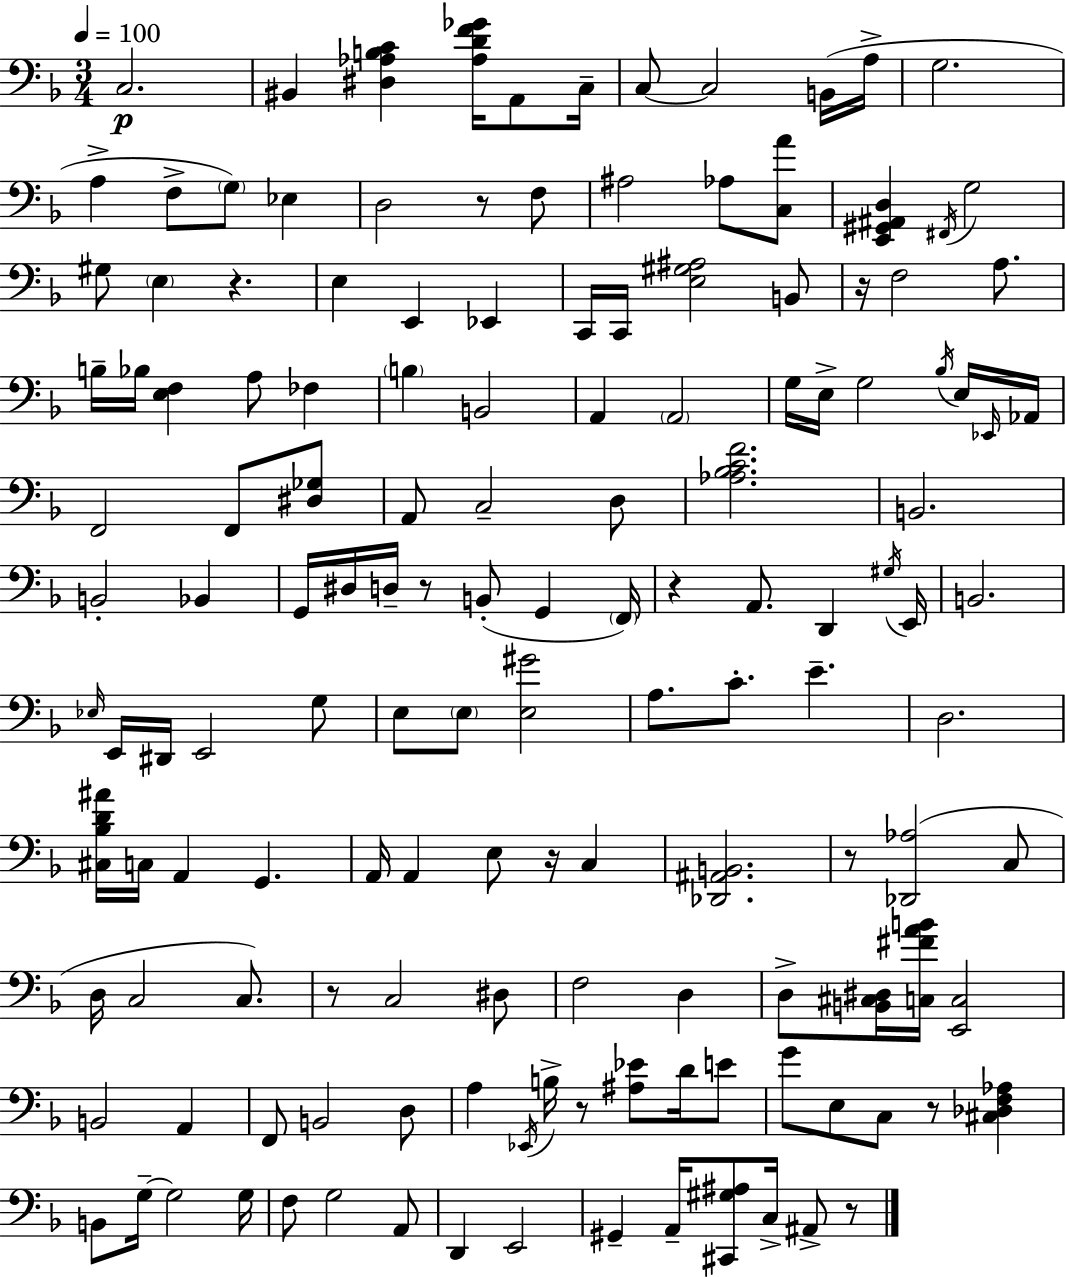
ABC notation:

X:1
T:
M:3/4
L:1/8
Q:1/4=100
K:F clef=bass
!p!C,6 | ^B,,2 [^D,_A,=B,C]2 [_A,=DF_G]/2 =A,, !tenuto!C,/2 | C,- C,4 (=B,,/2 !accent!A,/2 | G,6 |
!accent!A,2 !accent!F, G,) _E,2 | D,4 z F, | ^A,4 _A, [C,=A] | [E,,^G,,^A,,D,]2 {/^F,,/2} =G,4 |
^G, E,2 z3 | E,2 E,,2 _E,,2 | C,,/2 C,,/2 [E,^G,^A,]4 =B,, | z/2 F,4 A,3/2 |
!tenuto!=B,/2 _B,/2 [E,F,]2 A, _F,2 | =B,2 =B,,4 | A,,2 A,,4 | G,/2 !accent!E,/2 G,4 {/B,/2} E,/2 {_E,,/2} _A,,/2 |
F,,4 F,, [^D,_G,] | A,, !tenuto!C,4 D, | [_A,B,CF]6 | =B,,6 |
.=B,,4 _B,,2 | G,,/2 ^D,/2 !tenuto!=D,/2 z (.=B,, G,,2 F,,/2) | z2 A,,3/2 D,,2 {/^G,/2} E,,/2 | =B,,6 |
{_E,/2} =E,,/2 ^D,,/2 =E,,4 G, | E, E, [E,^G]4 | A,3/2 .C3/2 !tenuto!E3 | D,6 |
[^C,B,D^A]/2 =C,/2 =A,,2 G,,3 | A,,/2 A,,2 E, z/2 C,2 | [_D,,^A,,=B,,]6 | z ([_D,,_A,]4 C, |
D,/2 C,4 C,3/2) | z C,4 ^D, | F,4 D,2 | !accent!D, [=B,,^C,^D,]/2 [=C,^FA=B]/2 [E,,=C,]4 |
=B,,4 A,,2 | F,, =B,,4 D, | A,2 {/_E,,/2} !accent!=B,/2 z [^A,_E] D/2 =E | G E, C, z [^C,_D,F,_A,]2 |
=B,, !tenuto!G,/2- G,4 G,/2 | F, G,4 A,, | D,,2 E,,4 | !tenuto!^G,,2 !tenuto!A,,/2 [^C,,^G,^A,] !accent!=C,/2 !accent!^A,, z |]